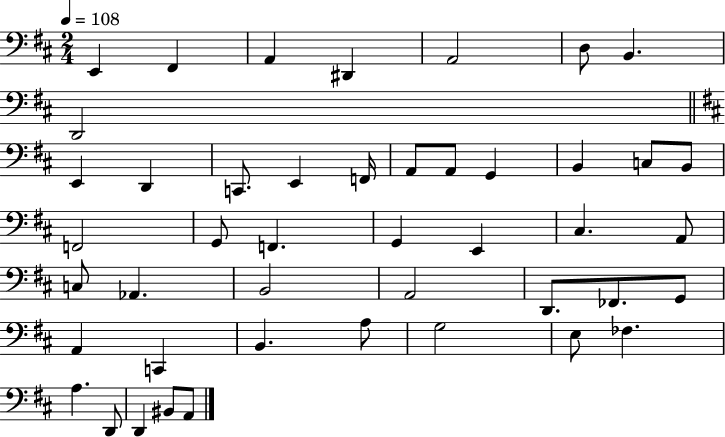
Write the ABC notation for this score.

X:1
T:
M:2/4
L:1/8
Q:1/4=108
K:D clef=bass
E,,2 F,,2 | A,,2 ^D,,2 | A,,4 | D, B,,3 |
D,,4 ||
K:D clef=bass
E,,2 D,,2 | =C,,3/2 E,,2 =F,,/2 | A,, A,, G,,2 | B,,2 =C, B,, |
=F,,4 | G,, =F,,3 | G,,2 E,,2 | C,3 A,, |
=C, _A,,3 | B,,4 | A,,4 | D,,3/2 _F,,3/2 G,, |
A,,2 =C,,2 | B,,3 A, | G,4 | E, _F,3 |
A,3 D,, | D,,2 ^B,, A,, |]